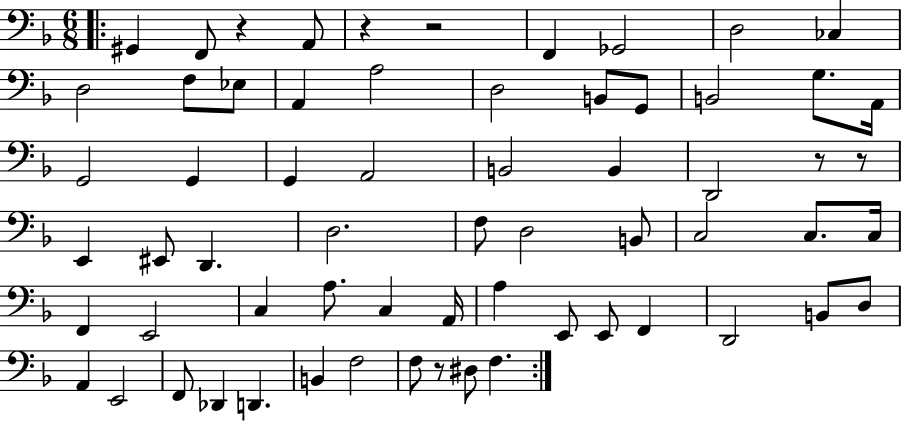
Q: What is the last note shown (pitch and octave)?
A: F3